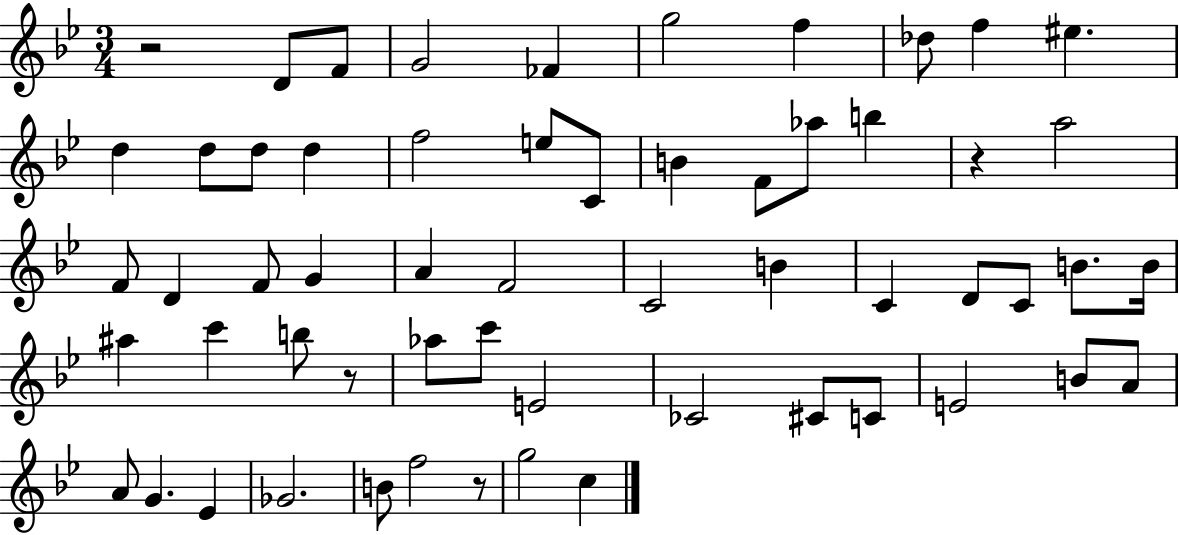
{
  \clef treble
  \numericTimeSignature
  \time 3/4
  \key bes \major
  r2 d'8 f'8 | g'2 fes'4 | g''2 f''4 | des''8 f''4 eis''4. | \break d''4 d''8 d''8 d''4 | f''2 e''8 c'8 | b'4 f'8 aes''8 b''4 | r4 a''2 | \break f'8 d'4 f'8 g'4 | a'4 f'2 | c'2 b'4 | c'4 d'8 c'8 b'8. b'16 | \break ais''4 c'''4 b''8 r8 | aes''8 c'''8 e'2 | ces'2 cis'8 c'8 | e'2 b'8 a'8 | \break a'8 g'4. ees'4 | ges'2. | b'8 f''2 r8 | g''2 c''4 | \break \bar "|."
}